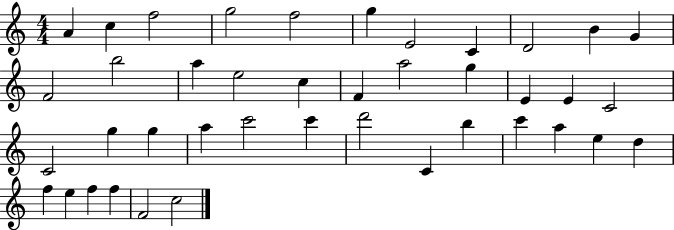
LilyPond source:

{
  \clef treble
  \numericTimeSignature
  \time 4/4
  \key c \major
  a'4 c''4 f''2 | g''2 f''2 | g''4 e'2 c'4 | d'2 b'4 g'4 | \break f'2 b''2 | a''4 e''2 c''4 | f'4 a''2 g''4 | e'4 e'4 c'2 | \break c'2 g''4 g''4 | a''4 c'''2 c'''4 | d'''2 c'4 b''4 | c'''4 a''4 e''4 d''4 | \break f''4 e''4 f''4 f''4 | f'2 c''2 | \bar "|."
}